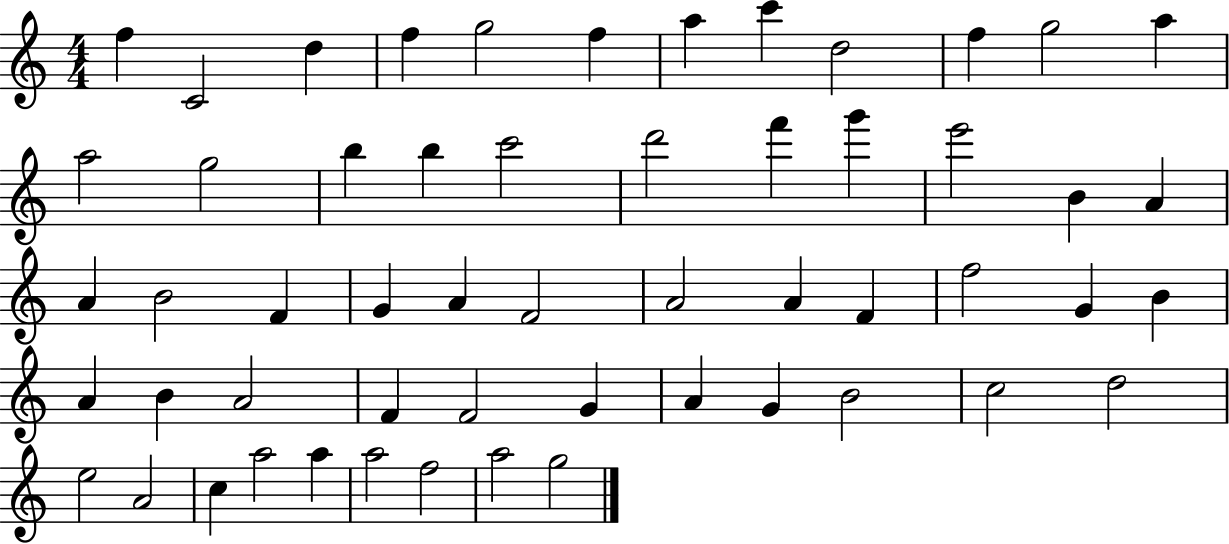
F5/q C4/h D5/q F5/q G5/h F5/q A5/q C6/q D5/h F5/q G5/h A5/q A5/h G5/h B5/q B5/q C6/h D6/h F6/q G6/q E6/h B4/q A4/q A4/q B4/h F4/q G4/q A4/q F4/h A4/h A4/q F4/q F5/h G4/q B4/q A4/q B4/q A4/h F4/q F4/h G4/q A4/q G4/q B4/h C5/h D5/h E5/h A4/h C5/q A5/h A5/q A5/h F5/h A5/h G5/h